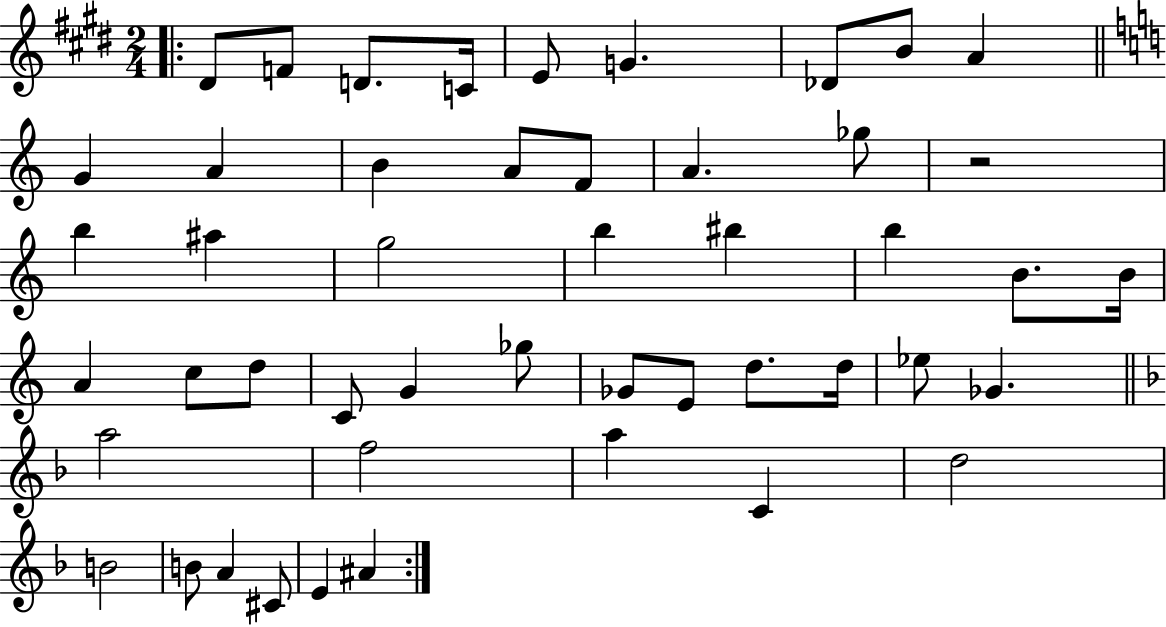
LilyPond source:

{
  \clef treble
  \numericTimeSignature
  \time 2/4
  \key e \major
  \repeat volta 2 { \bar ".|:" dis'8 f'8 d'8. c'16 | e'8 g'4. | des'8 b'8 a'4 | \bar "||" \break \key a \minor g'4 a'4 | b'4 a'8 f'8 | a'4. ges''8 | r2 | \break b''4 ais''4 | g''2 | b''4 bis''4 | b''4 b'8. b'16 | \break a'4 c''8 d''8 | c'8 g'4 ges''8 | ges'8 e'8 d''8. d''16 | ees''8 ges'4. | \break \bar "||" \break \key d \minor a''2 | f''2 | a''4 c'4 | d''2 | \break b'2 | b'8 a'4 cis'8 | e'4 ais'4 | }
}